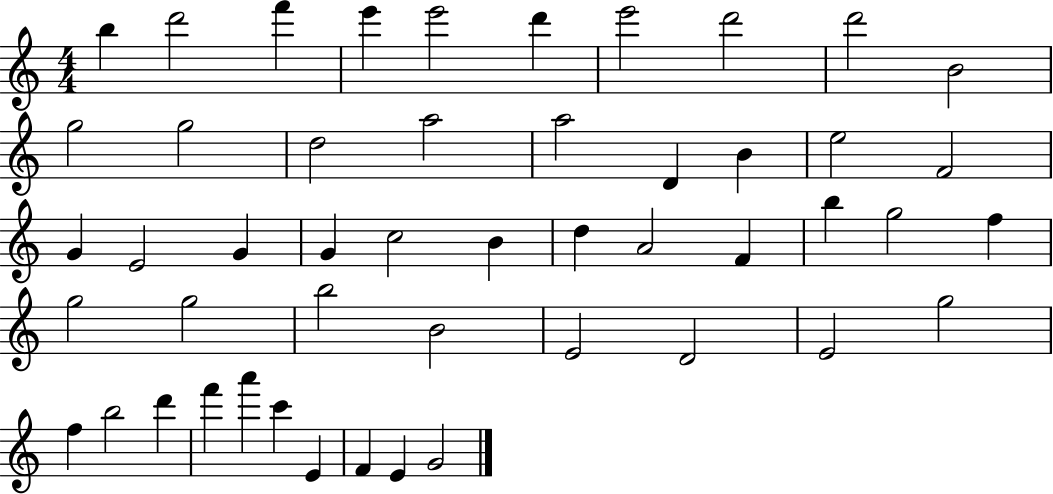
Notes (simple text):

B5/q D6/h F6/q E6/q E6/h D6/q E6/h D6/h D6/h B4/h G5/h G5/h D5/h A5/h A5/h D4/q B4/q E5/h F4/h G4/q E4/h G4/q G4/q C5/h B4/q D5/q A4/h F4/q B5/q G5/h F5/q G5/h G5/h B5/h B4/h E4/h D4/h E4/h G5/h F5/q B5/h D6/q F6/q A6/q C6/q E4/q F4/q E4/q G4/h